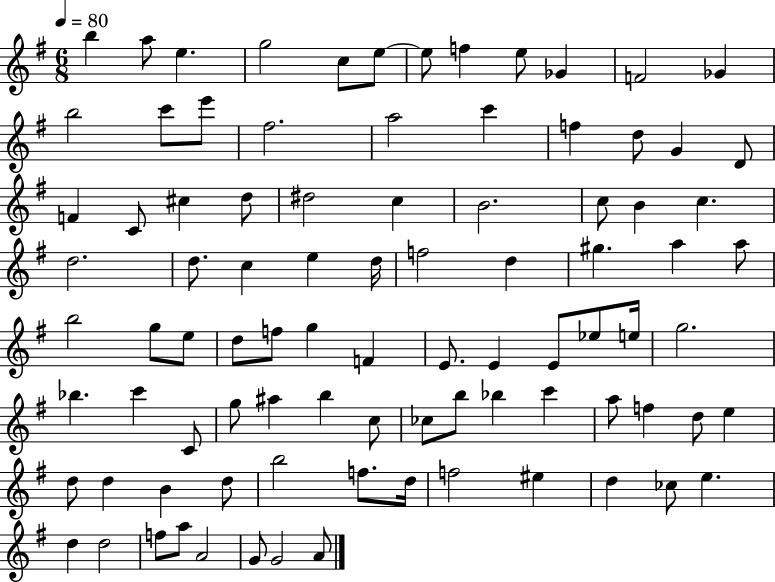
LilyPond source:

{
  \clef treble
  \numericTimeSignature
  \time 6/8
  \key g \major
  \tempo 4 = 80
  b''4 a''8 e''4. | g''2 c''8 e''8~ | e''8 f''4 e''8 ges'4 | f'2 ges'4 | \break b''2 c'''8 e'''8 | fis''2. | a''2 c'''4 | f''4 d''8 g'4 d'8 | \break f'4 c'8 cis''4 d''8 | dis''2 c''4 | b'2. | c''8 b'4 c''4. | \break d''2. | d''8. c''4 e''4 d''16 | f''2 d''4 | gis''4. a''4 a''8 | \break b''2 g''8 e''8 | d''8 f''8 g''4 f'4 | e'8. e'4 e'8 ees''8 e''16 | g''2. | \break bes''4. c'''4 c'8 | g''8 ais''4 b''4 c''8 | ces''8 b''8 bes''4 c'''4 | a''8 f''4 d''8 e''4 | \break d''8 d''4 b'4 d''8 | b''2 f''8. d''16 | f''2 eis''4 | d''4 ces''8 e''4. | \break d''4 d''2 | f''8 a''8 a'2 | g'8 g'2 a'8 | \bar "|."
}